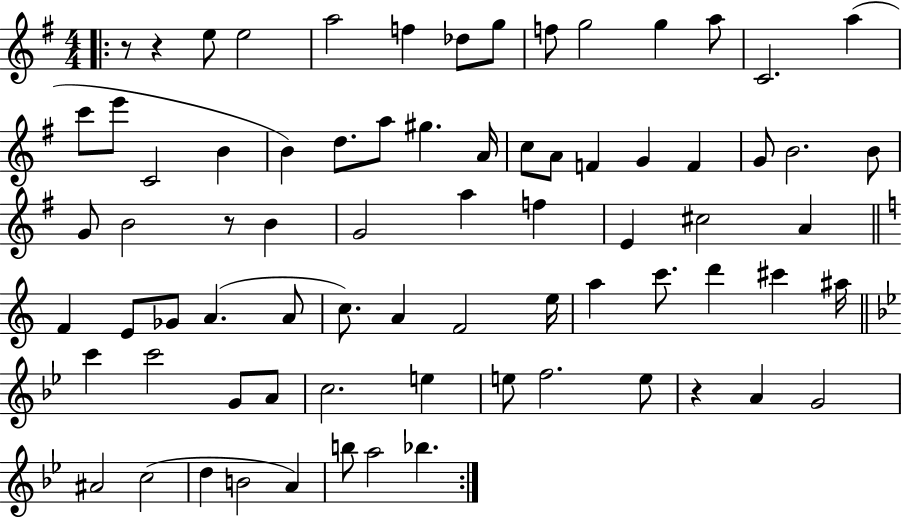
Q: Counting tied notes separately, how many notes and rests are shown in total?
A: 75